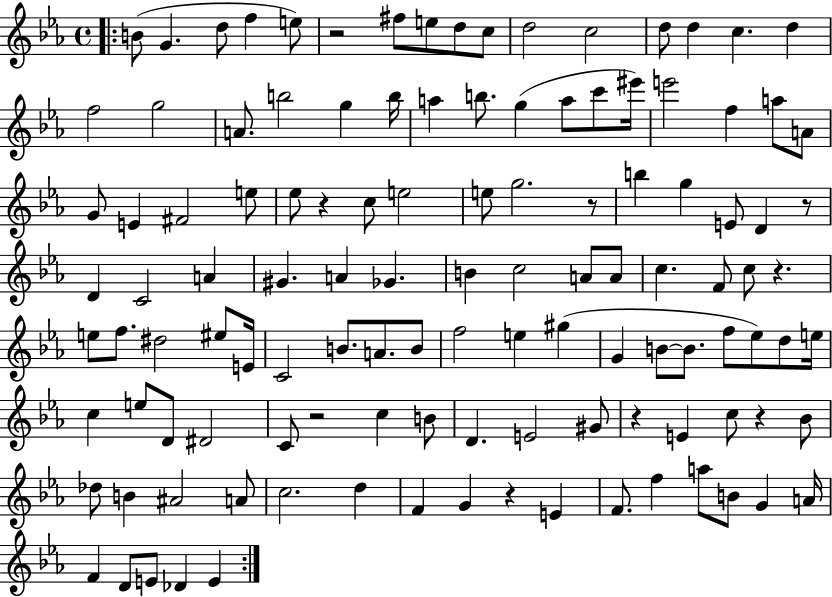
B4/e G4/q. D5/e F5/q E5/e R/h F#5/e E5/e D5/e C5/e D5/h C5/h D5/e D5/q C5/q. D5/q F5/h G5/h A4/e. B5/h G5/q B5/s A5/q B5/e. G5/q A5/e C6/e E#6/s E6/h F5/q A5/e A4/e G4/e E4/q F#4/h E5/e Eb5/e R/q C5/e E5/h E5/e G5/h. R/e B5/q G5/q E4/e D4/q R/e D4/q C4/h A4/q G#4/q. A4/q Gb4/q. B4/q C5/h A4/e A4/e C5/q. F4/e C5/e R/q. E5/e F5/e. D#5/h E#5/e E4/s C4/h B4/e. A4/e. B4/e F5/h E5/q G#5/q G4/q B4/e B4/e. F5/e Eb5/e D5/e E5/s C5/q E5/e D4/e D#4/h C4/e R/h C5/q B4/e D4/q. E4/h G#4/e R/q E4/q C5/e R/q Bb4/e Db5/e B4/q A#4/h A4/e C5/h. D5/q F4/q G4/q R/q E4/q F4/e. F5/q A5/e B4/e G4/q A4/s F4/q D4/e E4/e Db4/q E4/q